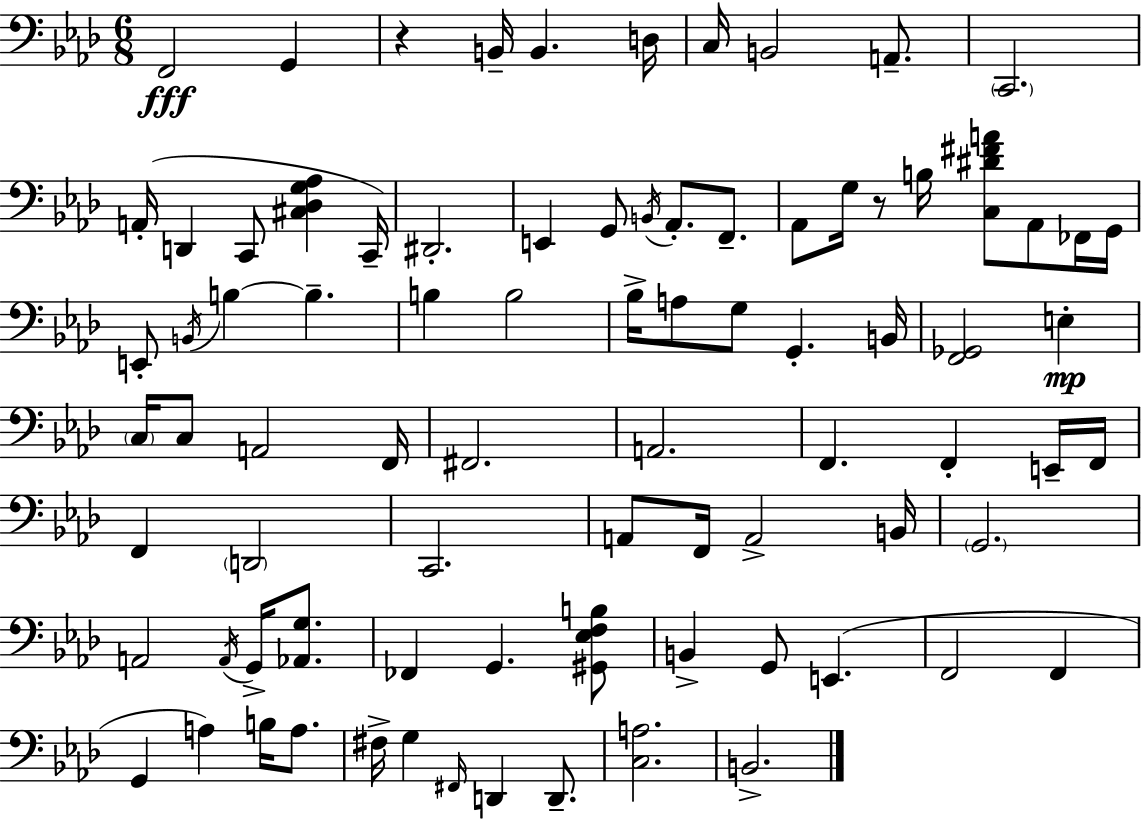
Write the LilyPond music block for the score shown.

{
  \clef bass
  \numericTimeSignature
  \time 6/8
  \key aes \major
  f,2\fff g,4 | r4 b,16-- b,4. d16 | c16 b,2 a,8.-- | \parenthesize c,2. | \break a,16-.( d,4 c,8 <cis des g aes>4 c,16--) | dis,2.-. | e,4 g,8 \acciaccatura { b,16 } aes,8.-. f,8.-- | aes,8 g16 r8 b16 <c dis' fis' a'>8 aes,8 fes,16 g,16 | \break e,8-. \acciaccatura { b,16 } b4~ b4.-- | b4 b2 | bes16-> a8 g8 g,4.-. b,16 | <f, ges,>2 e4-.\mp | \break \parenthesize c16 c8 a,2 f,16 | fis,2. | a,2. | f,4. f,4-. e,16-- f,16 | \break f,4 \parenthesize d,2 | c,2. | a,8 f,16 a,2-> b,16 | \parenthesize g,2. | \break a,2 \acciaccatura { a,16 } g,16-> <aes, g>8. | fes,4 g,4. <gis, ees f b>8 | b,4-> g,8 e,4.( | f,2 f,4 | \break g,4 a4) b16 a8. | fis16-> g4 \grace { fis,16 } d,4 d,8.-- | <c a>2. | b,2.-> | \break \bar "|."
}